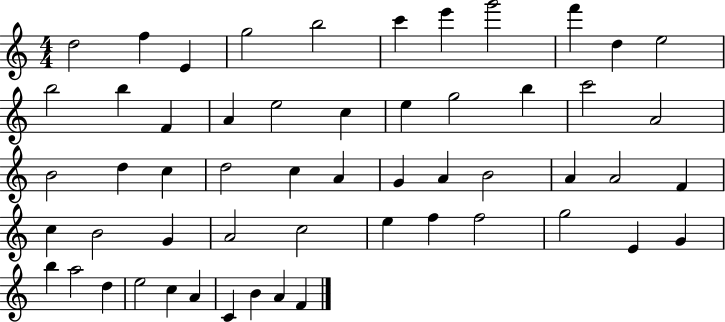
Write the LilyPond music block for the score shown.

{
  \clef treble
  \numericTimeSignature
  \time 4/4
  \key c \major
  d''2 f''4 e'4 | g''2 b''2 | c'''4 e'''4 g'''2 | f'''4 d''4 e''2 | \break b''2 b''4 f'4 | a'4 e''2 c''4 | e''4 g''2 b''4 | c'''2 a'2 | \break b'2 d''4 c''4 | d''2 c''4 a'4 | g'4 a'4 b'2 | a'4 a'2 f'4 | \break c''4 b'2 g'4 | a'2 c''2 | e''4 f''4 f''2 | g''2 e'4 g'4 | \break b''4 a''2 d''4 | e''2 c''4 a'4 | c'4 b'4 a'4 f'4 | \bar "|."
}